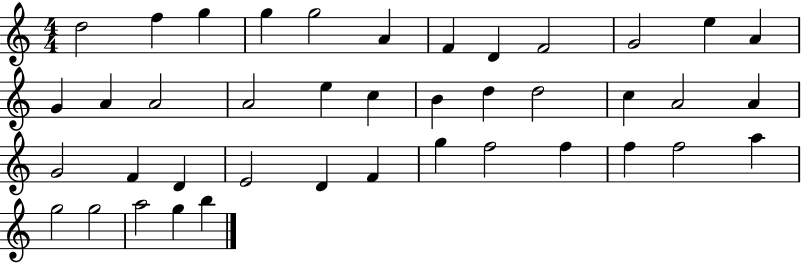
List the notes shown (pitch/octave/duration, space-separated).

D5/h F5/q G5/q G5/q G5/h A4/q F4/q D4/q F4/h G4/h E5/q A4/q G4/q A4/q A4/h A4/h E5/q C5/q B4/q D5/q D5/h C5/q A4/h A4/q G4/h F4/q D4/q E4/h D4/q F4/q G5/q F5/h F5/q F5/q F5/h A5/q G5/h G5/h A5/h G5/q B5/q